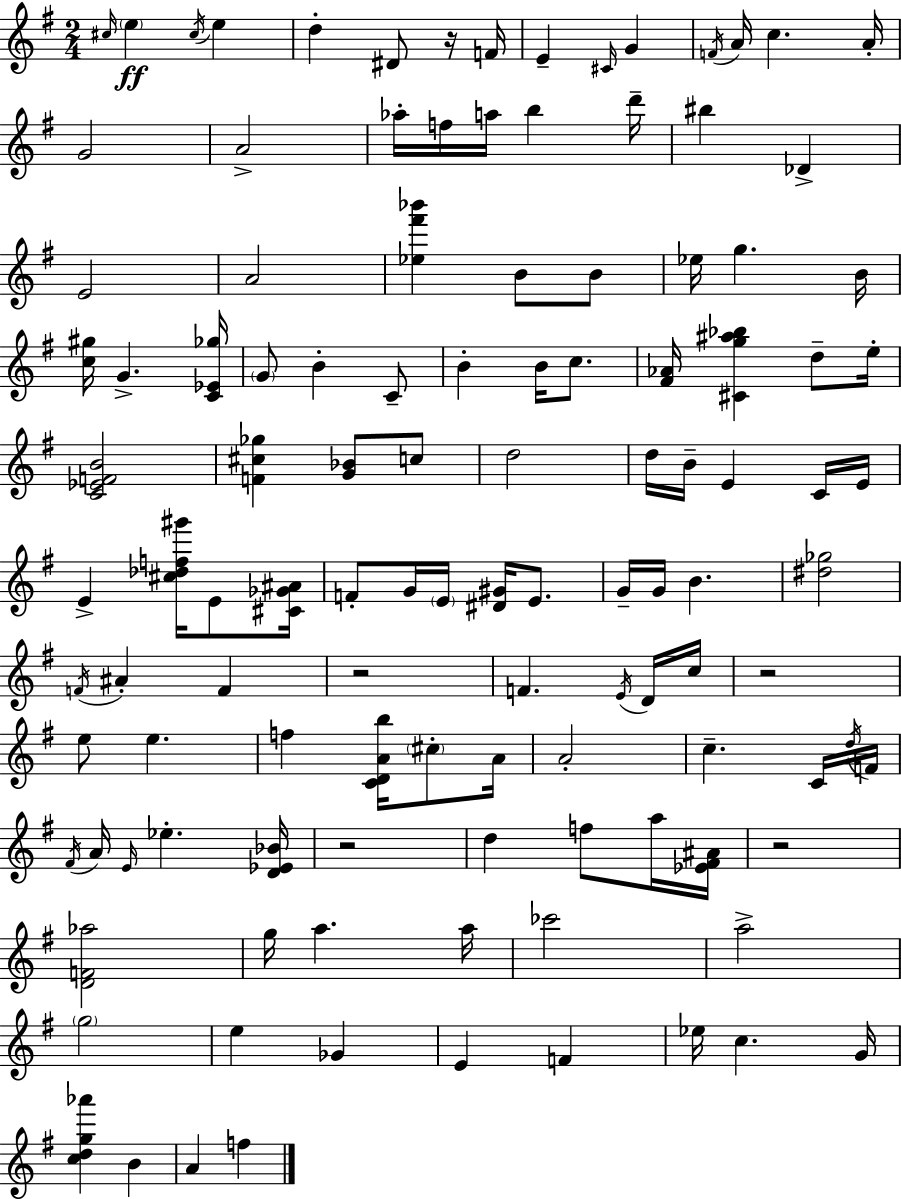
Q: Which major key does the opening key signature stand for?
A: G major